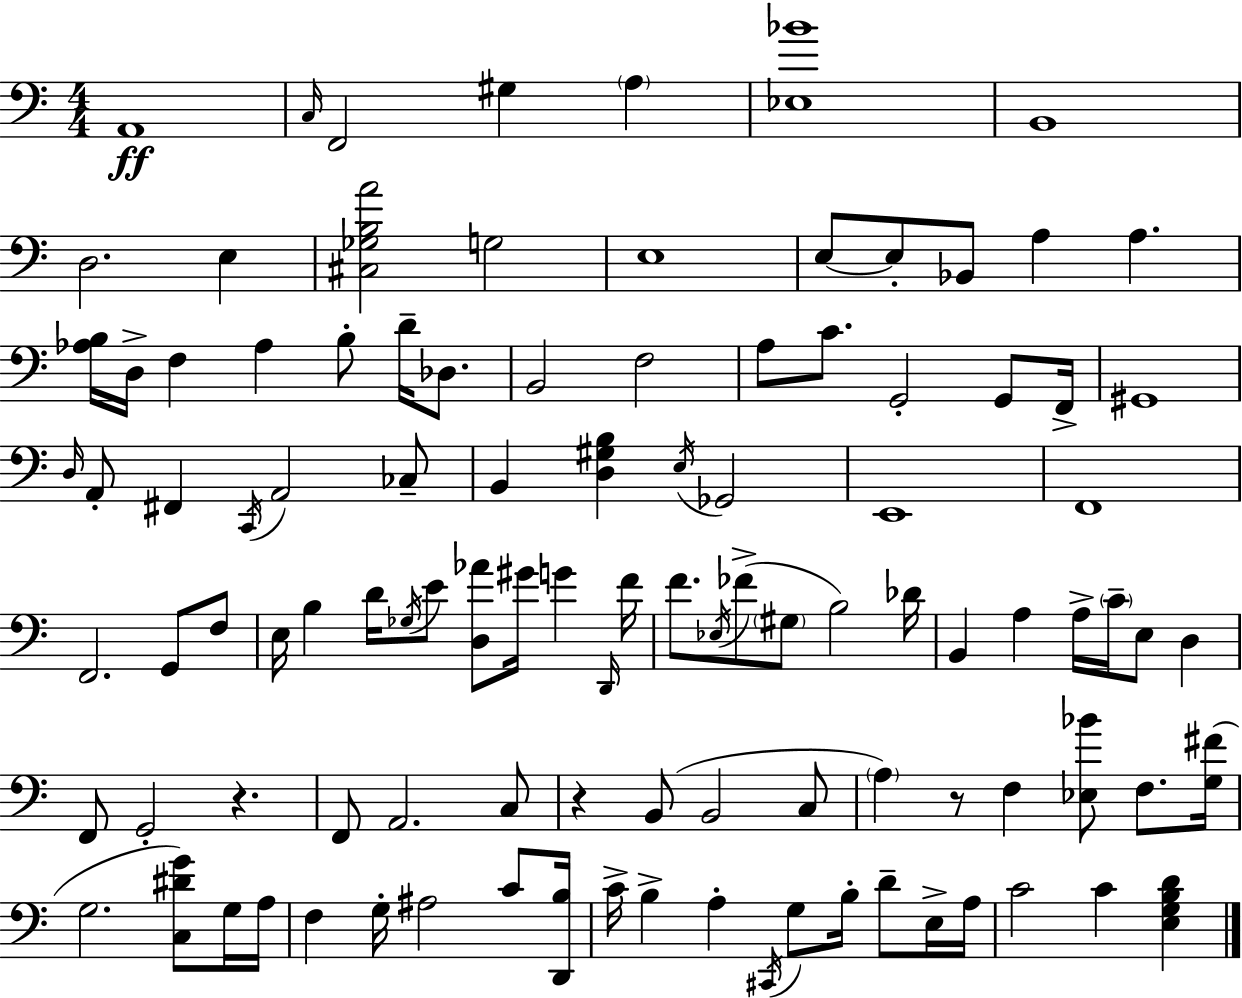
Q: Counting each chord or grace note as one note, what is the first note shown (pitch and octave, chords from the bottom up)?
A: A2